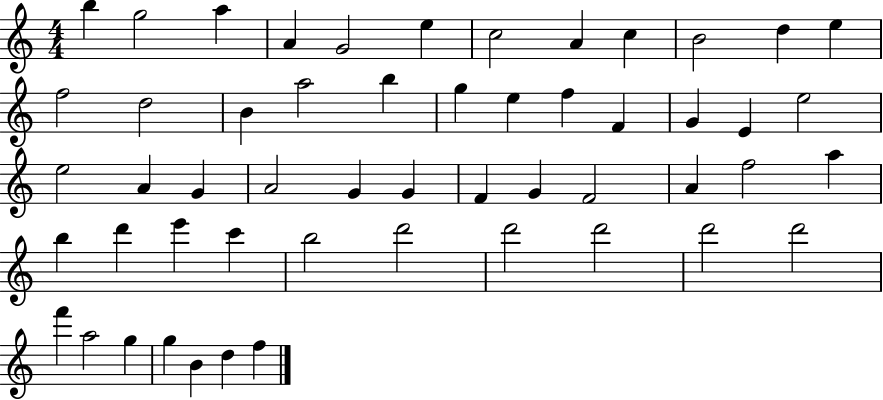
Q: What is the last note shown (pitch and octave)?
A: F5